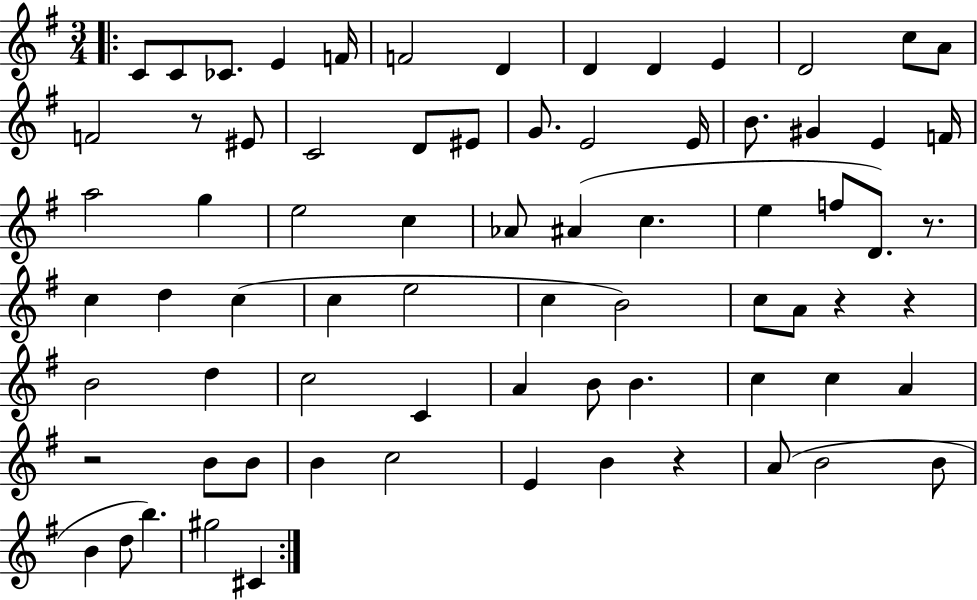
{
  \clef treble
  \numericTimeSignature
  \time 3/4
  \key g \major
  \repeat volta 2 { \bar ".|:" c'8 c'8 ces'8. e'4 f'16 | f'2 d'4 | d'4 d'4 e'4 | d'2 c''8 a'8 | \break f'2 r8 eis'8 | c'2 d'8 eis'8 | g'8. e'2 e'16 | b'8. gis'4 e'4 f'16 | \break a''2 g''4 | e''2 c''4 | aes'8 ais'4( c''4. | e''4 f''8 d'8.) r8. | \break c''4 d''4 c''4( | c''4 e''2 | c''4 b'2) | c''8 a'8 r4 r4 | \break b'2 d''4 | c''2 c'4 | a'4 b'8 b'4. | c''4 c''4 a'4 | \break r2 b'8 b'8 | b'4 c''2 | e'4 b'4 r4 | a'8( b'2 b'8 | \break b'4 d''8 b''4.) | gis''2 cis'4 | }
}